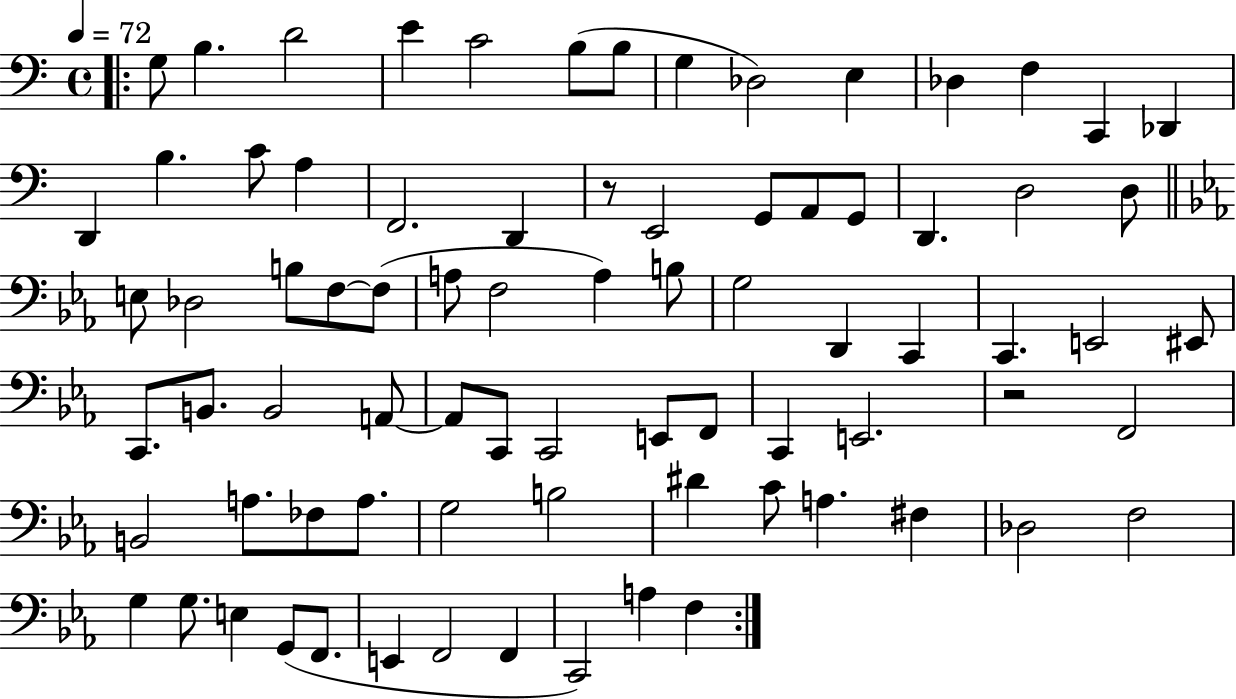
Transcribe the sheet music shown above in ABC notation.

X:1
T:
M:C
L:1/8
Q:1/4=72
K:C clef=bass
|: G, B,3 D4 | E2 C4 (B, B, | G,2 _D,4) E,2 | _D,2 F,2 C,,2 _D,,2 |
D,,2 B,3 C A,2 | F,,6 D,,2 | z E,,4 G,, A,, G,, | D,,3 D,4 D, ||
K:Cm clef=bass
=E, _D,4 =B, F,- (F, | =A, F,4 =A,2) =B, | G,4 D,,2 C,,2 | C,,3 =E,,4 ^E,, |
C,,3/2 =B,,3/2 =B,,4 =A,,- | =A,, C,, C,,4 =E,, F,, | C,,2 =E,,6 | z4 F,,4 |
=B,,4 =A,3/2 _F, =A,3/2 | G,4 =B,4 | ^D2 C =A,3 ^F,2 | _D,4 F,4 |
G,2 G,3/2 =E,2 (G,, F,,3/2 | =E,,2 F,,4 F,,2 | C,,4) =A,2 F,2 :|